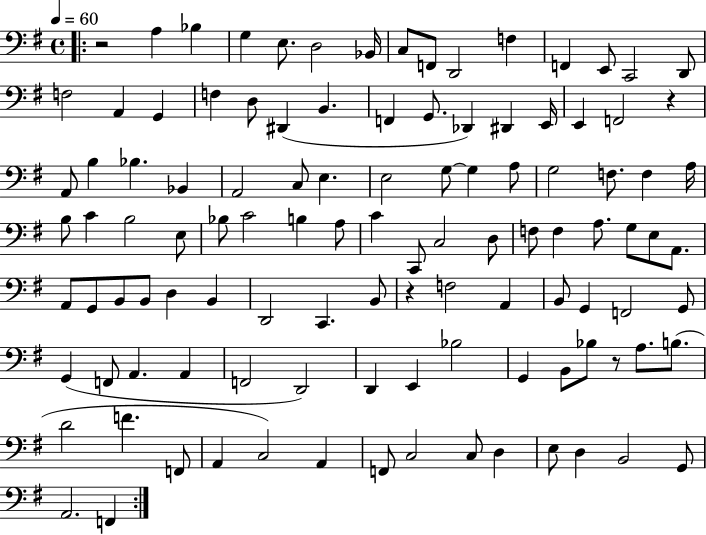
X:1
T:
M:C
L:1/8
Q:1/4=60
K:G clef=bass
|: z4 A,2 _B,2 | G,2 E,3/2 D,4 _B,,/2 | C, =F,, D,,4 =F,2 | =F,,2 E,, C,,4 D,, |
=F,4 A,,2 G,,2 | =F,2 D, (^D,,2 B,,3 | =F,,2 G,,3/2 _D,,2) ^D,,2 E,,/2 | E,,2 =F,,4 z2 |
A,, B,2 _B,3 _B,,2 | A,,4 C, E,3 | E,4 G,- G,2 A, | G,4 =F,3/2 =F,2 A,/2 |
B, C2 B,4 E, | _B, C4 =B,2 A, | C2 C,, C,4 D, | =F, =F,2 A,3/2 G, E, A,,3/2 |
A,, G,, B,, B,, D,2 B,,2 | D,,4 C,,3 B,, | z2 =F,4 A,,2 | B,, G,,2 =F,,4 G,, |
(G,,2 =F,, A,,3 A,,2 | =F,,4 D,,4) | D,,2 E,,2 _B,4 | G,,2 B,, _B, z A,3/2 (=B,3/2 |
D4 =F3 =F,, | A,,2 C,4) A,,2 | =F,, C,4 C, D,2 | E, D,2 B,,4 G,, |
A,,6 =F,,2 :|